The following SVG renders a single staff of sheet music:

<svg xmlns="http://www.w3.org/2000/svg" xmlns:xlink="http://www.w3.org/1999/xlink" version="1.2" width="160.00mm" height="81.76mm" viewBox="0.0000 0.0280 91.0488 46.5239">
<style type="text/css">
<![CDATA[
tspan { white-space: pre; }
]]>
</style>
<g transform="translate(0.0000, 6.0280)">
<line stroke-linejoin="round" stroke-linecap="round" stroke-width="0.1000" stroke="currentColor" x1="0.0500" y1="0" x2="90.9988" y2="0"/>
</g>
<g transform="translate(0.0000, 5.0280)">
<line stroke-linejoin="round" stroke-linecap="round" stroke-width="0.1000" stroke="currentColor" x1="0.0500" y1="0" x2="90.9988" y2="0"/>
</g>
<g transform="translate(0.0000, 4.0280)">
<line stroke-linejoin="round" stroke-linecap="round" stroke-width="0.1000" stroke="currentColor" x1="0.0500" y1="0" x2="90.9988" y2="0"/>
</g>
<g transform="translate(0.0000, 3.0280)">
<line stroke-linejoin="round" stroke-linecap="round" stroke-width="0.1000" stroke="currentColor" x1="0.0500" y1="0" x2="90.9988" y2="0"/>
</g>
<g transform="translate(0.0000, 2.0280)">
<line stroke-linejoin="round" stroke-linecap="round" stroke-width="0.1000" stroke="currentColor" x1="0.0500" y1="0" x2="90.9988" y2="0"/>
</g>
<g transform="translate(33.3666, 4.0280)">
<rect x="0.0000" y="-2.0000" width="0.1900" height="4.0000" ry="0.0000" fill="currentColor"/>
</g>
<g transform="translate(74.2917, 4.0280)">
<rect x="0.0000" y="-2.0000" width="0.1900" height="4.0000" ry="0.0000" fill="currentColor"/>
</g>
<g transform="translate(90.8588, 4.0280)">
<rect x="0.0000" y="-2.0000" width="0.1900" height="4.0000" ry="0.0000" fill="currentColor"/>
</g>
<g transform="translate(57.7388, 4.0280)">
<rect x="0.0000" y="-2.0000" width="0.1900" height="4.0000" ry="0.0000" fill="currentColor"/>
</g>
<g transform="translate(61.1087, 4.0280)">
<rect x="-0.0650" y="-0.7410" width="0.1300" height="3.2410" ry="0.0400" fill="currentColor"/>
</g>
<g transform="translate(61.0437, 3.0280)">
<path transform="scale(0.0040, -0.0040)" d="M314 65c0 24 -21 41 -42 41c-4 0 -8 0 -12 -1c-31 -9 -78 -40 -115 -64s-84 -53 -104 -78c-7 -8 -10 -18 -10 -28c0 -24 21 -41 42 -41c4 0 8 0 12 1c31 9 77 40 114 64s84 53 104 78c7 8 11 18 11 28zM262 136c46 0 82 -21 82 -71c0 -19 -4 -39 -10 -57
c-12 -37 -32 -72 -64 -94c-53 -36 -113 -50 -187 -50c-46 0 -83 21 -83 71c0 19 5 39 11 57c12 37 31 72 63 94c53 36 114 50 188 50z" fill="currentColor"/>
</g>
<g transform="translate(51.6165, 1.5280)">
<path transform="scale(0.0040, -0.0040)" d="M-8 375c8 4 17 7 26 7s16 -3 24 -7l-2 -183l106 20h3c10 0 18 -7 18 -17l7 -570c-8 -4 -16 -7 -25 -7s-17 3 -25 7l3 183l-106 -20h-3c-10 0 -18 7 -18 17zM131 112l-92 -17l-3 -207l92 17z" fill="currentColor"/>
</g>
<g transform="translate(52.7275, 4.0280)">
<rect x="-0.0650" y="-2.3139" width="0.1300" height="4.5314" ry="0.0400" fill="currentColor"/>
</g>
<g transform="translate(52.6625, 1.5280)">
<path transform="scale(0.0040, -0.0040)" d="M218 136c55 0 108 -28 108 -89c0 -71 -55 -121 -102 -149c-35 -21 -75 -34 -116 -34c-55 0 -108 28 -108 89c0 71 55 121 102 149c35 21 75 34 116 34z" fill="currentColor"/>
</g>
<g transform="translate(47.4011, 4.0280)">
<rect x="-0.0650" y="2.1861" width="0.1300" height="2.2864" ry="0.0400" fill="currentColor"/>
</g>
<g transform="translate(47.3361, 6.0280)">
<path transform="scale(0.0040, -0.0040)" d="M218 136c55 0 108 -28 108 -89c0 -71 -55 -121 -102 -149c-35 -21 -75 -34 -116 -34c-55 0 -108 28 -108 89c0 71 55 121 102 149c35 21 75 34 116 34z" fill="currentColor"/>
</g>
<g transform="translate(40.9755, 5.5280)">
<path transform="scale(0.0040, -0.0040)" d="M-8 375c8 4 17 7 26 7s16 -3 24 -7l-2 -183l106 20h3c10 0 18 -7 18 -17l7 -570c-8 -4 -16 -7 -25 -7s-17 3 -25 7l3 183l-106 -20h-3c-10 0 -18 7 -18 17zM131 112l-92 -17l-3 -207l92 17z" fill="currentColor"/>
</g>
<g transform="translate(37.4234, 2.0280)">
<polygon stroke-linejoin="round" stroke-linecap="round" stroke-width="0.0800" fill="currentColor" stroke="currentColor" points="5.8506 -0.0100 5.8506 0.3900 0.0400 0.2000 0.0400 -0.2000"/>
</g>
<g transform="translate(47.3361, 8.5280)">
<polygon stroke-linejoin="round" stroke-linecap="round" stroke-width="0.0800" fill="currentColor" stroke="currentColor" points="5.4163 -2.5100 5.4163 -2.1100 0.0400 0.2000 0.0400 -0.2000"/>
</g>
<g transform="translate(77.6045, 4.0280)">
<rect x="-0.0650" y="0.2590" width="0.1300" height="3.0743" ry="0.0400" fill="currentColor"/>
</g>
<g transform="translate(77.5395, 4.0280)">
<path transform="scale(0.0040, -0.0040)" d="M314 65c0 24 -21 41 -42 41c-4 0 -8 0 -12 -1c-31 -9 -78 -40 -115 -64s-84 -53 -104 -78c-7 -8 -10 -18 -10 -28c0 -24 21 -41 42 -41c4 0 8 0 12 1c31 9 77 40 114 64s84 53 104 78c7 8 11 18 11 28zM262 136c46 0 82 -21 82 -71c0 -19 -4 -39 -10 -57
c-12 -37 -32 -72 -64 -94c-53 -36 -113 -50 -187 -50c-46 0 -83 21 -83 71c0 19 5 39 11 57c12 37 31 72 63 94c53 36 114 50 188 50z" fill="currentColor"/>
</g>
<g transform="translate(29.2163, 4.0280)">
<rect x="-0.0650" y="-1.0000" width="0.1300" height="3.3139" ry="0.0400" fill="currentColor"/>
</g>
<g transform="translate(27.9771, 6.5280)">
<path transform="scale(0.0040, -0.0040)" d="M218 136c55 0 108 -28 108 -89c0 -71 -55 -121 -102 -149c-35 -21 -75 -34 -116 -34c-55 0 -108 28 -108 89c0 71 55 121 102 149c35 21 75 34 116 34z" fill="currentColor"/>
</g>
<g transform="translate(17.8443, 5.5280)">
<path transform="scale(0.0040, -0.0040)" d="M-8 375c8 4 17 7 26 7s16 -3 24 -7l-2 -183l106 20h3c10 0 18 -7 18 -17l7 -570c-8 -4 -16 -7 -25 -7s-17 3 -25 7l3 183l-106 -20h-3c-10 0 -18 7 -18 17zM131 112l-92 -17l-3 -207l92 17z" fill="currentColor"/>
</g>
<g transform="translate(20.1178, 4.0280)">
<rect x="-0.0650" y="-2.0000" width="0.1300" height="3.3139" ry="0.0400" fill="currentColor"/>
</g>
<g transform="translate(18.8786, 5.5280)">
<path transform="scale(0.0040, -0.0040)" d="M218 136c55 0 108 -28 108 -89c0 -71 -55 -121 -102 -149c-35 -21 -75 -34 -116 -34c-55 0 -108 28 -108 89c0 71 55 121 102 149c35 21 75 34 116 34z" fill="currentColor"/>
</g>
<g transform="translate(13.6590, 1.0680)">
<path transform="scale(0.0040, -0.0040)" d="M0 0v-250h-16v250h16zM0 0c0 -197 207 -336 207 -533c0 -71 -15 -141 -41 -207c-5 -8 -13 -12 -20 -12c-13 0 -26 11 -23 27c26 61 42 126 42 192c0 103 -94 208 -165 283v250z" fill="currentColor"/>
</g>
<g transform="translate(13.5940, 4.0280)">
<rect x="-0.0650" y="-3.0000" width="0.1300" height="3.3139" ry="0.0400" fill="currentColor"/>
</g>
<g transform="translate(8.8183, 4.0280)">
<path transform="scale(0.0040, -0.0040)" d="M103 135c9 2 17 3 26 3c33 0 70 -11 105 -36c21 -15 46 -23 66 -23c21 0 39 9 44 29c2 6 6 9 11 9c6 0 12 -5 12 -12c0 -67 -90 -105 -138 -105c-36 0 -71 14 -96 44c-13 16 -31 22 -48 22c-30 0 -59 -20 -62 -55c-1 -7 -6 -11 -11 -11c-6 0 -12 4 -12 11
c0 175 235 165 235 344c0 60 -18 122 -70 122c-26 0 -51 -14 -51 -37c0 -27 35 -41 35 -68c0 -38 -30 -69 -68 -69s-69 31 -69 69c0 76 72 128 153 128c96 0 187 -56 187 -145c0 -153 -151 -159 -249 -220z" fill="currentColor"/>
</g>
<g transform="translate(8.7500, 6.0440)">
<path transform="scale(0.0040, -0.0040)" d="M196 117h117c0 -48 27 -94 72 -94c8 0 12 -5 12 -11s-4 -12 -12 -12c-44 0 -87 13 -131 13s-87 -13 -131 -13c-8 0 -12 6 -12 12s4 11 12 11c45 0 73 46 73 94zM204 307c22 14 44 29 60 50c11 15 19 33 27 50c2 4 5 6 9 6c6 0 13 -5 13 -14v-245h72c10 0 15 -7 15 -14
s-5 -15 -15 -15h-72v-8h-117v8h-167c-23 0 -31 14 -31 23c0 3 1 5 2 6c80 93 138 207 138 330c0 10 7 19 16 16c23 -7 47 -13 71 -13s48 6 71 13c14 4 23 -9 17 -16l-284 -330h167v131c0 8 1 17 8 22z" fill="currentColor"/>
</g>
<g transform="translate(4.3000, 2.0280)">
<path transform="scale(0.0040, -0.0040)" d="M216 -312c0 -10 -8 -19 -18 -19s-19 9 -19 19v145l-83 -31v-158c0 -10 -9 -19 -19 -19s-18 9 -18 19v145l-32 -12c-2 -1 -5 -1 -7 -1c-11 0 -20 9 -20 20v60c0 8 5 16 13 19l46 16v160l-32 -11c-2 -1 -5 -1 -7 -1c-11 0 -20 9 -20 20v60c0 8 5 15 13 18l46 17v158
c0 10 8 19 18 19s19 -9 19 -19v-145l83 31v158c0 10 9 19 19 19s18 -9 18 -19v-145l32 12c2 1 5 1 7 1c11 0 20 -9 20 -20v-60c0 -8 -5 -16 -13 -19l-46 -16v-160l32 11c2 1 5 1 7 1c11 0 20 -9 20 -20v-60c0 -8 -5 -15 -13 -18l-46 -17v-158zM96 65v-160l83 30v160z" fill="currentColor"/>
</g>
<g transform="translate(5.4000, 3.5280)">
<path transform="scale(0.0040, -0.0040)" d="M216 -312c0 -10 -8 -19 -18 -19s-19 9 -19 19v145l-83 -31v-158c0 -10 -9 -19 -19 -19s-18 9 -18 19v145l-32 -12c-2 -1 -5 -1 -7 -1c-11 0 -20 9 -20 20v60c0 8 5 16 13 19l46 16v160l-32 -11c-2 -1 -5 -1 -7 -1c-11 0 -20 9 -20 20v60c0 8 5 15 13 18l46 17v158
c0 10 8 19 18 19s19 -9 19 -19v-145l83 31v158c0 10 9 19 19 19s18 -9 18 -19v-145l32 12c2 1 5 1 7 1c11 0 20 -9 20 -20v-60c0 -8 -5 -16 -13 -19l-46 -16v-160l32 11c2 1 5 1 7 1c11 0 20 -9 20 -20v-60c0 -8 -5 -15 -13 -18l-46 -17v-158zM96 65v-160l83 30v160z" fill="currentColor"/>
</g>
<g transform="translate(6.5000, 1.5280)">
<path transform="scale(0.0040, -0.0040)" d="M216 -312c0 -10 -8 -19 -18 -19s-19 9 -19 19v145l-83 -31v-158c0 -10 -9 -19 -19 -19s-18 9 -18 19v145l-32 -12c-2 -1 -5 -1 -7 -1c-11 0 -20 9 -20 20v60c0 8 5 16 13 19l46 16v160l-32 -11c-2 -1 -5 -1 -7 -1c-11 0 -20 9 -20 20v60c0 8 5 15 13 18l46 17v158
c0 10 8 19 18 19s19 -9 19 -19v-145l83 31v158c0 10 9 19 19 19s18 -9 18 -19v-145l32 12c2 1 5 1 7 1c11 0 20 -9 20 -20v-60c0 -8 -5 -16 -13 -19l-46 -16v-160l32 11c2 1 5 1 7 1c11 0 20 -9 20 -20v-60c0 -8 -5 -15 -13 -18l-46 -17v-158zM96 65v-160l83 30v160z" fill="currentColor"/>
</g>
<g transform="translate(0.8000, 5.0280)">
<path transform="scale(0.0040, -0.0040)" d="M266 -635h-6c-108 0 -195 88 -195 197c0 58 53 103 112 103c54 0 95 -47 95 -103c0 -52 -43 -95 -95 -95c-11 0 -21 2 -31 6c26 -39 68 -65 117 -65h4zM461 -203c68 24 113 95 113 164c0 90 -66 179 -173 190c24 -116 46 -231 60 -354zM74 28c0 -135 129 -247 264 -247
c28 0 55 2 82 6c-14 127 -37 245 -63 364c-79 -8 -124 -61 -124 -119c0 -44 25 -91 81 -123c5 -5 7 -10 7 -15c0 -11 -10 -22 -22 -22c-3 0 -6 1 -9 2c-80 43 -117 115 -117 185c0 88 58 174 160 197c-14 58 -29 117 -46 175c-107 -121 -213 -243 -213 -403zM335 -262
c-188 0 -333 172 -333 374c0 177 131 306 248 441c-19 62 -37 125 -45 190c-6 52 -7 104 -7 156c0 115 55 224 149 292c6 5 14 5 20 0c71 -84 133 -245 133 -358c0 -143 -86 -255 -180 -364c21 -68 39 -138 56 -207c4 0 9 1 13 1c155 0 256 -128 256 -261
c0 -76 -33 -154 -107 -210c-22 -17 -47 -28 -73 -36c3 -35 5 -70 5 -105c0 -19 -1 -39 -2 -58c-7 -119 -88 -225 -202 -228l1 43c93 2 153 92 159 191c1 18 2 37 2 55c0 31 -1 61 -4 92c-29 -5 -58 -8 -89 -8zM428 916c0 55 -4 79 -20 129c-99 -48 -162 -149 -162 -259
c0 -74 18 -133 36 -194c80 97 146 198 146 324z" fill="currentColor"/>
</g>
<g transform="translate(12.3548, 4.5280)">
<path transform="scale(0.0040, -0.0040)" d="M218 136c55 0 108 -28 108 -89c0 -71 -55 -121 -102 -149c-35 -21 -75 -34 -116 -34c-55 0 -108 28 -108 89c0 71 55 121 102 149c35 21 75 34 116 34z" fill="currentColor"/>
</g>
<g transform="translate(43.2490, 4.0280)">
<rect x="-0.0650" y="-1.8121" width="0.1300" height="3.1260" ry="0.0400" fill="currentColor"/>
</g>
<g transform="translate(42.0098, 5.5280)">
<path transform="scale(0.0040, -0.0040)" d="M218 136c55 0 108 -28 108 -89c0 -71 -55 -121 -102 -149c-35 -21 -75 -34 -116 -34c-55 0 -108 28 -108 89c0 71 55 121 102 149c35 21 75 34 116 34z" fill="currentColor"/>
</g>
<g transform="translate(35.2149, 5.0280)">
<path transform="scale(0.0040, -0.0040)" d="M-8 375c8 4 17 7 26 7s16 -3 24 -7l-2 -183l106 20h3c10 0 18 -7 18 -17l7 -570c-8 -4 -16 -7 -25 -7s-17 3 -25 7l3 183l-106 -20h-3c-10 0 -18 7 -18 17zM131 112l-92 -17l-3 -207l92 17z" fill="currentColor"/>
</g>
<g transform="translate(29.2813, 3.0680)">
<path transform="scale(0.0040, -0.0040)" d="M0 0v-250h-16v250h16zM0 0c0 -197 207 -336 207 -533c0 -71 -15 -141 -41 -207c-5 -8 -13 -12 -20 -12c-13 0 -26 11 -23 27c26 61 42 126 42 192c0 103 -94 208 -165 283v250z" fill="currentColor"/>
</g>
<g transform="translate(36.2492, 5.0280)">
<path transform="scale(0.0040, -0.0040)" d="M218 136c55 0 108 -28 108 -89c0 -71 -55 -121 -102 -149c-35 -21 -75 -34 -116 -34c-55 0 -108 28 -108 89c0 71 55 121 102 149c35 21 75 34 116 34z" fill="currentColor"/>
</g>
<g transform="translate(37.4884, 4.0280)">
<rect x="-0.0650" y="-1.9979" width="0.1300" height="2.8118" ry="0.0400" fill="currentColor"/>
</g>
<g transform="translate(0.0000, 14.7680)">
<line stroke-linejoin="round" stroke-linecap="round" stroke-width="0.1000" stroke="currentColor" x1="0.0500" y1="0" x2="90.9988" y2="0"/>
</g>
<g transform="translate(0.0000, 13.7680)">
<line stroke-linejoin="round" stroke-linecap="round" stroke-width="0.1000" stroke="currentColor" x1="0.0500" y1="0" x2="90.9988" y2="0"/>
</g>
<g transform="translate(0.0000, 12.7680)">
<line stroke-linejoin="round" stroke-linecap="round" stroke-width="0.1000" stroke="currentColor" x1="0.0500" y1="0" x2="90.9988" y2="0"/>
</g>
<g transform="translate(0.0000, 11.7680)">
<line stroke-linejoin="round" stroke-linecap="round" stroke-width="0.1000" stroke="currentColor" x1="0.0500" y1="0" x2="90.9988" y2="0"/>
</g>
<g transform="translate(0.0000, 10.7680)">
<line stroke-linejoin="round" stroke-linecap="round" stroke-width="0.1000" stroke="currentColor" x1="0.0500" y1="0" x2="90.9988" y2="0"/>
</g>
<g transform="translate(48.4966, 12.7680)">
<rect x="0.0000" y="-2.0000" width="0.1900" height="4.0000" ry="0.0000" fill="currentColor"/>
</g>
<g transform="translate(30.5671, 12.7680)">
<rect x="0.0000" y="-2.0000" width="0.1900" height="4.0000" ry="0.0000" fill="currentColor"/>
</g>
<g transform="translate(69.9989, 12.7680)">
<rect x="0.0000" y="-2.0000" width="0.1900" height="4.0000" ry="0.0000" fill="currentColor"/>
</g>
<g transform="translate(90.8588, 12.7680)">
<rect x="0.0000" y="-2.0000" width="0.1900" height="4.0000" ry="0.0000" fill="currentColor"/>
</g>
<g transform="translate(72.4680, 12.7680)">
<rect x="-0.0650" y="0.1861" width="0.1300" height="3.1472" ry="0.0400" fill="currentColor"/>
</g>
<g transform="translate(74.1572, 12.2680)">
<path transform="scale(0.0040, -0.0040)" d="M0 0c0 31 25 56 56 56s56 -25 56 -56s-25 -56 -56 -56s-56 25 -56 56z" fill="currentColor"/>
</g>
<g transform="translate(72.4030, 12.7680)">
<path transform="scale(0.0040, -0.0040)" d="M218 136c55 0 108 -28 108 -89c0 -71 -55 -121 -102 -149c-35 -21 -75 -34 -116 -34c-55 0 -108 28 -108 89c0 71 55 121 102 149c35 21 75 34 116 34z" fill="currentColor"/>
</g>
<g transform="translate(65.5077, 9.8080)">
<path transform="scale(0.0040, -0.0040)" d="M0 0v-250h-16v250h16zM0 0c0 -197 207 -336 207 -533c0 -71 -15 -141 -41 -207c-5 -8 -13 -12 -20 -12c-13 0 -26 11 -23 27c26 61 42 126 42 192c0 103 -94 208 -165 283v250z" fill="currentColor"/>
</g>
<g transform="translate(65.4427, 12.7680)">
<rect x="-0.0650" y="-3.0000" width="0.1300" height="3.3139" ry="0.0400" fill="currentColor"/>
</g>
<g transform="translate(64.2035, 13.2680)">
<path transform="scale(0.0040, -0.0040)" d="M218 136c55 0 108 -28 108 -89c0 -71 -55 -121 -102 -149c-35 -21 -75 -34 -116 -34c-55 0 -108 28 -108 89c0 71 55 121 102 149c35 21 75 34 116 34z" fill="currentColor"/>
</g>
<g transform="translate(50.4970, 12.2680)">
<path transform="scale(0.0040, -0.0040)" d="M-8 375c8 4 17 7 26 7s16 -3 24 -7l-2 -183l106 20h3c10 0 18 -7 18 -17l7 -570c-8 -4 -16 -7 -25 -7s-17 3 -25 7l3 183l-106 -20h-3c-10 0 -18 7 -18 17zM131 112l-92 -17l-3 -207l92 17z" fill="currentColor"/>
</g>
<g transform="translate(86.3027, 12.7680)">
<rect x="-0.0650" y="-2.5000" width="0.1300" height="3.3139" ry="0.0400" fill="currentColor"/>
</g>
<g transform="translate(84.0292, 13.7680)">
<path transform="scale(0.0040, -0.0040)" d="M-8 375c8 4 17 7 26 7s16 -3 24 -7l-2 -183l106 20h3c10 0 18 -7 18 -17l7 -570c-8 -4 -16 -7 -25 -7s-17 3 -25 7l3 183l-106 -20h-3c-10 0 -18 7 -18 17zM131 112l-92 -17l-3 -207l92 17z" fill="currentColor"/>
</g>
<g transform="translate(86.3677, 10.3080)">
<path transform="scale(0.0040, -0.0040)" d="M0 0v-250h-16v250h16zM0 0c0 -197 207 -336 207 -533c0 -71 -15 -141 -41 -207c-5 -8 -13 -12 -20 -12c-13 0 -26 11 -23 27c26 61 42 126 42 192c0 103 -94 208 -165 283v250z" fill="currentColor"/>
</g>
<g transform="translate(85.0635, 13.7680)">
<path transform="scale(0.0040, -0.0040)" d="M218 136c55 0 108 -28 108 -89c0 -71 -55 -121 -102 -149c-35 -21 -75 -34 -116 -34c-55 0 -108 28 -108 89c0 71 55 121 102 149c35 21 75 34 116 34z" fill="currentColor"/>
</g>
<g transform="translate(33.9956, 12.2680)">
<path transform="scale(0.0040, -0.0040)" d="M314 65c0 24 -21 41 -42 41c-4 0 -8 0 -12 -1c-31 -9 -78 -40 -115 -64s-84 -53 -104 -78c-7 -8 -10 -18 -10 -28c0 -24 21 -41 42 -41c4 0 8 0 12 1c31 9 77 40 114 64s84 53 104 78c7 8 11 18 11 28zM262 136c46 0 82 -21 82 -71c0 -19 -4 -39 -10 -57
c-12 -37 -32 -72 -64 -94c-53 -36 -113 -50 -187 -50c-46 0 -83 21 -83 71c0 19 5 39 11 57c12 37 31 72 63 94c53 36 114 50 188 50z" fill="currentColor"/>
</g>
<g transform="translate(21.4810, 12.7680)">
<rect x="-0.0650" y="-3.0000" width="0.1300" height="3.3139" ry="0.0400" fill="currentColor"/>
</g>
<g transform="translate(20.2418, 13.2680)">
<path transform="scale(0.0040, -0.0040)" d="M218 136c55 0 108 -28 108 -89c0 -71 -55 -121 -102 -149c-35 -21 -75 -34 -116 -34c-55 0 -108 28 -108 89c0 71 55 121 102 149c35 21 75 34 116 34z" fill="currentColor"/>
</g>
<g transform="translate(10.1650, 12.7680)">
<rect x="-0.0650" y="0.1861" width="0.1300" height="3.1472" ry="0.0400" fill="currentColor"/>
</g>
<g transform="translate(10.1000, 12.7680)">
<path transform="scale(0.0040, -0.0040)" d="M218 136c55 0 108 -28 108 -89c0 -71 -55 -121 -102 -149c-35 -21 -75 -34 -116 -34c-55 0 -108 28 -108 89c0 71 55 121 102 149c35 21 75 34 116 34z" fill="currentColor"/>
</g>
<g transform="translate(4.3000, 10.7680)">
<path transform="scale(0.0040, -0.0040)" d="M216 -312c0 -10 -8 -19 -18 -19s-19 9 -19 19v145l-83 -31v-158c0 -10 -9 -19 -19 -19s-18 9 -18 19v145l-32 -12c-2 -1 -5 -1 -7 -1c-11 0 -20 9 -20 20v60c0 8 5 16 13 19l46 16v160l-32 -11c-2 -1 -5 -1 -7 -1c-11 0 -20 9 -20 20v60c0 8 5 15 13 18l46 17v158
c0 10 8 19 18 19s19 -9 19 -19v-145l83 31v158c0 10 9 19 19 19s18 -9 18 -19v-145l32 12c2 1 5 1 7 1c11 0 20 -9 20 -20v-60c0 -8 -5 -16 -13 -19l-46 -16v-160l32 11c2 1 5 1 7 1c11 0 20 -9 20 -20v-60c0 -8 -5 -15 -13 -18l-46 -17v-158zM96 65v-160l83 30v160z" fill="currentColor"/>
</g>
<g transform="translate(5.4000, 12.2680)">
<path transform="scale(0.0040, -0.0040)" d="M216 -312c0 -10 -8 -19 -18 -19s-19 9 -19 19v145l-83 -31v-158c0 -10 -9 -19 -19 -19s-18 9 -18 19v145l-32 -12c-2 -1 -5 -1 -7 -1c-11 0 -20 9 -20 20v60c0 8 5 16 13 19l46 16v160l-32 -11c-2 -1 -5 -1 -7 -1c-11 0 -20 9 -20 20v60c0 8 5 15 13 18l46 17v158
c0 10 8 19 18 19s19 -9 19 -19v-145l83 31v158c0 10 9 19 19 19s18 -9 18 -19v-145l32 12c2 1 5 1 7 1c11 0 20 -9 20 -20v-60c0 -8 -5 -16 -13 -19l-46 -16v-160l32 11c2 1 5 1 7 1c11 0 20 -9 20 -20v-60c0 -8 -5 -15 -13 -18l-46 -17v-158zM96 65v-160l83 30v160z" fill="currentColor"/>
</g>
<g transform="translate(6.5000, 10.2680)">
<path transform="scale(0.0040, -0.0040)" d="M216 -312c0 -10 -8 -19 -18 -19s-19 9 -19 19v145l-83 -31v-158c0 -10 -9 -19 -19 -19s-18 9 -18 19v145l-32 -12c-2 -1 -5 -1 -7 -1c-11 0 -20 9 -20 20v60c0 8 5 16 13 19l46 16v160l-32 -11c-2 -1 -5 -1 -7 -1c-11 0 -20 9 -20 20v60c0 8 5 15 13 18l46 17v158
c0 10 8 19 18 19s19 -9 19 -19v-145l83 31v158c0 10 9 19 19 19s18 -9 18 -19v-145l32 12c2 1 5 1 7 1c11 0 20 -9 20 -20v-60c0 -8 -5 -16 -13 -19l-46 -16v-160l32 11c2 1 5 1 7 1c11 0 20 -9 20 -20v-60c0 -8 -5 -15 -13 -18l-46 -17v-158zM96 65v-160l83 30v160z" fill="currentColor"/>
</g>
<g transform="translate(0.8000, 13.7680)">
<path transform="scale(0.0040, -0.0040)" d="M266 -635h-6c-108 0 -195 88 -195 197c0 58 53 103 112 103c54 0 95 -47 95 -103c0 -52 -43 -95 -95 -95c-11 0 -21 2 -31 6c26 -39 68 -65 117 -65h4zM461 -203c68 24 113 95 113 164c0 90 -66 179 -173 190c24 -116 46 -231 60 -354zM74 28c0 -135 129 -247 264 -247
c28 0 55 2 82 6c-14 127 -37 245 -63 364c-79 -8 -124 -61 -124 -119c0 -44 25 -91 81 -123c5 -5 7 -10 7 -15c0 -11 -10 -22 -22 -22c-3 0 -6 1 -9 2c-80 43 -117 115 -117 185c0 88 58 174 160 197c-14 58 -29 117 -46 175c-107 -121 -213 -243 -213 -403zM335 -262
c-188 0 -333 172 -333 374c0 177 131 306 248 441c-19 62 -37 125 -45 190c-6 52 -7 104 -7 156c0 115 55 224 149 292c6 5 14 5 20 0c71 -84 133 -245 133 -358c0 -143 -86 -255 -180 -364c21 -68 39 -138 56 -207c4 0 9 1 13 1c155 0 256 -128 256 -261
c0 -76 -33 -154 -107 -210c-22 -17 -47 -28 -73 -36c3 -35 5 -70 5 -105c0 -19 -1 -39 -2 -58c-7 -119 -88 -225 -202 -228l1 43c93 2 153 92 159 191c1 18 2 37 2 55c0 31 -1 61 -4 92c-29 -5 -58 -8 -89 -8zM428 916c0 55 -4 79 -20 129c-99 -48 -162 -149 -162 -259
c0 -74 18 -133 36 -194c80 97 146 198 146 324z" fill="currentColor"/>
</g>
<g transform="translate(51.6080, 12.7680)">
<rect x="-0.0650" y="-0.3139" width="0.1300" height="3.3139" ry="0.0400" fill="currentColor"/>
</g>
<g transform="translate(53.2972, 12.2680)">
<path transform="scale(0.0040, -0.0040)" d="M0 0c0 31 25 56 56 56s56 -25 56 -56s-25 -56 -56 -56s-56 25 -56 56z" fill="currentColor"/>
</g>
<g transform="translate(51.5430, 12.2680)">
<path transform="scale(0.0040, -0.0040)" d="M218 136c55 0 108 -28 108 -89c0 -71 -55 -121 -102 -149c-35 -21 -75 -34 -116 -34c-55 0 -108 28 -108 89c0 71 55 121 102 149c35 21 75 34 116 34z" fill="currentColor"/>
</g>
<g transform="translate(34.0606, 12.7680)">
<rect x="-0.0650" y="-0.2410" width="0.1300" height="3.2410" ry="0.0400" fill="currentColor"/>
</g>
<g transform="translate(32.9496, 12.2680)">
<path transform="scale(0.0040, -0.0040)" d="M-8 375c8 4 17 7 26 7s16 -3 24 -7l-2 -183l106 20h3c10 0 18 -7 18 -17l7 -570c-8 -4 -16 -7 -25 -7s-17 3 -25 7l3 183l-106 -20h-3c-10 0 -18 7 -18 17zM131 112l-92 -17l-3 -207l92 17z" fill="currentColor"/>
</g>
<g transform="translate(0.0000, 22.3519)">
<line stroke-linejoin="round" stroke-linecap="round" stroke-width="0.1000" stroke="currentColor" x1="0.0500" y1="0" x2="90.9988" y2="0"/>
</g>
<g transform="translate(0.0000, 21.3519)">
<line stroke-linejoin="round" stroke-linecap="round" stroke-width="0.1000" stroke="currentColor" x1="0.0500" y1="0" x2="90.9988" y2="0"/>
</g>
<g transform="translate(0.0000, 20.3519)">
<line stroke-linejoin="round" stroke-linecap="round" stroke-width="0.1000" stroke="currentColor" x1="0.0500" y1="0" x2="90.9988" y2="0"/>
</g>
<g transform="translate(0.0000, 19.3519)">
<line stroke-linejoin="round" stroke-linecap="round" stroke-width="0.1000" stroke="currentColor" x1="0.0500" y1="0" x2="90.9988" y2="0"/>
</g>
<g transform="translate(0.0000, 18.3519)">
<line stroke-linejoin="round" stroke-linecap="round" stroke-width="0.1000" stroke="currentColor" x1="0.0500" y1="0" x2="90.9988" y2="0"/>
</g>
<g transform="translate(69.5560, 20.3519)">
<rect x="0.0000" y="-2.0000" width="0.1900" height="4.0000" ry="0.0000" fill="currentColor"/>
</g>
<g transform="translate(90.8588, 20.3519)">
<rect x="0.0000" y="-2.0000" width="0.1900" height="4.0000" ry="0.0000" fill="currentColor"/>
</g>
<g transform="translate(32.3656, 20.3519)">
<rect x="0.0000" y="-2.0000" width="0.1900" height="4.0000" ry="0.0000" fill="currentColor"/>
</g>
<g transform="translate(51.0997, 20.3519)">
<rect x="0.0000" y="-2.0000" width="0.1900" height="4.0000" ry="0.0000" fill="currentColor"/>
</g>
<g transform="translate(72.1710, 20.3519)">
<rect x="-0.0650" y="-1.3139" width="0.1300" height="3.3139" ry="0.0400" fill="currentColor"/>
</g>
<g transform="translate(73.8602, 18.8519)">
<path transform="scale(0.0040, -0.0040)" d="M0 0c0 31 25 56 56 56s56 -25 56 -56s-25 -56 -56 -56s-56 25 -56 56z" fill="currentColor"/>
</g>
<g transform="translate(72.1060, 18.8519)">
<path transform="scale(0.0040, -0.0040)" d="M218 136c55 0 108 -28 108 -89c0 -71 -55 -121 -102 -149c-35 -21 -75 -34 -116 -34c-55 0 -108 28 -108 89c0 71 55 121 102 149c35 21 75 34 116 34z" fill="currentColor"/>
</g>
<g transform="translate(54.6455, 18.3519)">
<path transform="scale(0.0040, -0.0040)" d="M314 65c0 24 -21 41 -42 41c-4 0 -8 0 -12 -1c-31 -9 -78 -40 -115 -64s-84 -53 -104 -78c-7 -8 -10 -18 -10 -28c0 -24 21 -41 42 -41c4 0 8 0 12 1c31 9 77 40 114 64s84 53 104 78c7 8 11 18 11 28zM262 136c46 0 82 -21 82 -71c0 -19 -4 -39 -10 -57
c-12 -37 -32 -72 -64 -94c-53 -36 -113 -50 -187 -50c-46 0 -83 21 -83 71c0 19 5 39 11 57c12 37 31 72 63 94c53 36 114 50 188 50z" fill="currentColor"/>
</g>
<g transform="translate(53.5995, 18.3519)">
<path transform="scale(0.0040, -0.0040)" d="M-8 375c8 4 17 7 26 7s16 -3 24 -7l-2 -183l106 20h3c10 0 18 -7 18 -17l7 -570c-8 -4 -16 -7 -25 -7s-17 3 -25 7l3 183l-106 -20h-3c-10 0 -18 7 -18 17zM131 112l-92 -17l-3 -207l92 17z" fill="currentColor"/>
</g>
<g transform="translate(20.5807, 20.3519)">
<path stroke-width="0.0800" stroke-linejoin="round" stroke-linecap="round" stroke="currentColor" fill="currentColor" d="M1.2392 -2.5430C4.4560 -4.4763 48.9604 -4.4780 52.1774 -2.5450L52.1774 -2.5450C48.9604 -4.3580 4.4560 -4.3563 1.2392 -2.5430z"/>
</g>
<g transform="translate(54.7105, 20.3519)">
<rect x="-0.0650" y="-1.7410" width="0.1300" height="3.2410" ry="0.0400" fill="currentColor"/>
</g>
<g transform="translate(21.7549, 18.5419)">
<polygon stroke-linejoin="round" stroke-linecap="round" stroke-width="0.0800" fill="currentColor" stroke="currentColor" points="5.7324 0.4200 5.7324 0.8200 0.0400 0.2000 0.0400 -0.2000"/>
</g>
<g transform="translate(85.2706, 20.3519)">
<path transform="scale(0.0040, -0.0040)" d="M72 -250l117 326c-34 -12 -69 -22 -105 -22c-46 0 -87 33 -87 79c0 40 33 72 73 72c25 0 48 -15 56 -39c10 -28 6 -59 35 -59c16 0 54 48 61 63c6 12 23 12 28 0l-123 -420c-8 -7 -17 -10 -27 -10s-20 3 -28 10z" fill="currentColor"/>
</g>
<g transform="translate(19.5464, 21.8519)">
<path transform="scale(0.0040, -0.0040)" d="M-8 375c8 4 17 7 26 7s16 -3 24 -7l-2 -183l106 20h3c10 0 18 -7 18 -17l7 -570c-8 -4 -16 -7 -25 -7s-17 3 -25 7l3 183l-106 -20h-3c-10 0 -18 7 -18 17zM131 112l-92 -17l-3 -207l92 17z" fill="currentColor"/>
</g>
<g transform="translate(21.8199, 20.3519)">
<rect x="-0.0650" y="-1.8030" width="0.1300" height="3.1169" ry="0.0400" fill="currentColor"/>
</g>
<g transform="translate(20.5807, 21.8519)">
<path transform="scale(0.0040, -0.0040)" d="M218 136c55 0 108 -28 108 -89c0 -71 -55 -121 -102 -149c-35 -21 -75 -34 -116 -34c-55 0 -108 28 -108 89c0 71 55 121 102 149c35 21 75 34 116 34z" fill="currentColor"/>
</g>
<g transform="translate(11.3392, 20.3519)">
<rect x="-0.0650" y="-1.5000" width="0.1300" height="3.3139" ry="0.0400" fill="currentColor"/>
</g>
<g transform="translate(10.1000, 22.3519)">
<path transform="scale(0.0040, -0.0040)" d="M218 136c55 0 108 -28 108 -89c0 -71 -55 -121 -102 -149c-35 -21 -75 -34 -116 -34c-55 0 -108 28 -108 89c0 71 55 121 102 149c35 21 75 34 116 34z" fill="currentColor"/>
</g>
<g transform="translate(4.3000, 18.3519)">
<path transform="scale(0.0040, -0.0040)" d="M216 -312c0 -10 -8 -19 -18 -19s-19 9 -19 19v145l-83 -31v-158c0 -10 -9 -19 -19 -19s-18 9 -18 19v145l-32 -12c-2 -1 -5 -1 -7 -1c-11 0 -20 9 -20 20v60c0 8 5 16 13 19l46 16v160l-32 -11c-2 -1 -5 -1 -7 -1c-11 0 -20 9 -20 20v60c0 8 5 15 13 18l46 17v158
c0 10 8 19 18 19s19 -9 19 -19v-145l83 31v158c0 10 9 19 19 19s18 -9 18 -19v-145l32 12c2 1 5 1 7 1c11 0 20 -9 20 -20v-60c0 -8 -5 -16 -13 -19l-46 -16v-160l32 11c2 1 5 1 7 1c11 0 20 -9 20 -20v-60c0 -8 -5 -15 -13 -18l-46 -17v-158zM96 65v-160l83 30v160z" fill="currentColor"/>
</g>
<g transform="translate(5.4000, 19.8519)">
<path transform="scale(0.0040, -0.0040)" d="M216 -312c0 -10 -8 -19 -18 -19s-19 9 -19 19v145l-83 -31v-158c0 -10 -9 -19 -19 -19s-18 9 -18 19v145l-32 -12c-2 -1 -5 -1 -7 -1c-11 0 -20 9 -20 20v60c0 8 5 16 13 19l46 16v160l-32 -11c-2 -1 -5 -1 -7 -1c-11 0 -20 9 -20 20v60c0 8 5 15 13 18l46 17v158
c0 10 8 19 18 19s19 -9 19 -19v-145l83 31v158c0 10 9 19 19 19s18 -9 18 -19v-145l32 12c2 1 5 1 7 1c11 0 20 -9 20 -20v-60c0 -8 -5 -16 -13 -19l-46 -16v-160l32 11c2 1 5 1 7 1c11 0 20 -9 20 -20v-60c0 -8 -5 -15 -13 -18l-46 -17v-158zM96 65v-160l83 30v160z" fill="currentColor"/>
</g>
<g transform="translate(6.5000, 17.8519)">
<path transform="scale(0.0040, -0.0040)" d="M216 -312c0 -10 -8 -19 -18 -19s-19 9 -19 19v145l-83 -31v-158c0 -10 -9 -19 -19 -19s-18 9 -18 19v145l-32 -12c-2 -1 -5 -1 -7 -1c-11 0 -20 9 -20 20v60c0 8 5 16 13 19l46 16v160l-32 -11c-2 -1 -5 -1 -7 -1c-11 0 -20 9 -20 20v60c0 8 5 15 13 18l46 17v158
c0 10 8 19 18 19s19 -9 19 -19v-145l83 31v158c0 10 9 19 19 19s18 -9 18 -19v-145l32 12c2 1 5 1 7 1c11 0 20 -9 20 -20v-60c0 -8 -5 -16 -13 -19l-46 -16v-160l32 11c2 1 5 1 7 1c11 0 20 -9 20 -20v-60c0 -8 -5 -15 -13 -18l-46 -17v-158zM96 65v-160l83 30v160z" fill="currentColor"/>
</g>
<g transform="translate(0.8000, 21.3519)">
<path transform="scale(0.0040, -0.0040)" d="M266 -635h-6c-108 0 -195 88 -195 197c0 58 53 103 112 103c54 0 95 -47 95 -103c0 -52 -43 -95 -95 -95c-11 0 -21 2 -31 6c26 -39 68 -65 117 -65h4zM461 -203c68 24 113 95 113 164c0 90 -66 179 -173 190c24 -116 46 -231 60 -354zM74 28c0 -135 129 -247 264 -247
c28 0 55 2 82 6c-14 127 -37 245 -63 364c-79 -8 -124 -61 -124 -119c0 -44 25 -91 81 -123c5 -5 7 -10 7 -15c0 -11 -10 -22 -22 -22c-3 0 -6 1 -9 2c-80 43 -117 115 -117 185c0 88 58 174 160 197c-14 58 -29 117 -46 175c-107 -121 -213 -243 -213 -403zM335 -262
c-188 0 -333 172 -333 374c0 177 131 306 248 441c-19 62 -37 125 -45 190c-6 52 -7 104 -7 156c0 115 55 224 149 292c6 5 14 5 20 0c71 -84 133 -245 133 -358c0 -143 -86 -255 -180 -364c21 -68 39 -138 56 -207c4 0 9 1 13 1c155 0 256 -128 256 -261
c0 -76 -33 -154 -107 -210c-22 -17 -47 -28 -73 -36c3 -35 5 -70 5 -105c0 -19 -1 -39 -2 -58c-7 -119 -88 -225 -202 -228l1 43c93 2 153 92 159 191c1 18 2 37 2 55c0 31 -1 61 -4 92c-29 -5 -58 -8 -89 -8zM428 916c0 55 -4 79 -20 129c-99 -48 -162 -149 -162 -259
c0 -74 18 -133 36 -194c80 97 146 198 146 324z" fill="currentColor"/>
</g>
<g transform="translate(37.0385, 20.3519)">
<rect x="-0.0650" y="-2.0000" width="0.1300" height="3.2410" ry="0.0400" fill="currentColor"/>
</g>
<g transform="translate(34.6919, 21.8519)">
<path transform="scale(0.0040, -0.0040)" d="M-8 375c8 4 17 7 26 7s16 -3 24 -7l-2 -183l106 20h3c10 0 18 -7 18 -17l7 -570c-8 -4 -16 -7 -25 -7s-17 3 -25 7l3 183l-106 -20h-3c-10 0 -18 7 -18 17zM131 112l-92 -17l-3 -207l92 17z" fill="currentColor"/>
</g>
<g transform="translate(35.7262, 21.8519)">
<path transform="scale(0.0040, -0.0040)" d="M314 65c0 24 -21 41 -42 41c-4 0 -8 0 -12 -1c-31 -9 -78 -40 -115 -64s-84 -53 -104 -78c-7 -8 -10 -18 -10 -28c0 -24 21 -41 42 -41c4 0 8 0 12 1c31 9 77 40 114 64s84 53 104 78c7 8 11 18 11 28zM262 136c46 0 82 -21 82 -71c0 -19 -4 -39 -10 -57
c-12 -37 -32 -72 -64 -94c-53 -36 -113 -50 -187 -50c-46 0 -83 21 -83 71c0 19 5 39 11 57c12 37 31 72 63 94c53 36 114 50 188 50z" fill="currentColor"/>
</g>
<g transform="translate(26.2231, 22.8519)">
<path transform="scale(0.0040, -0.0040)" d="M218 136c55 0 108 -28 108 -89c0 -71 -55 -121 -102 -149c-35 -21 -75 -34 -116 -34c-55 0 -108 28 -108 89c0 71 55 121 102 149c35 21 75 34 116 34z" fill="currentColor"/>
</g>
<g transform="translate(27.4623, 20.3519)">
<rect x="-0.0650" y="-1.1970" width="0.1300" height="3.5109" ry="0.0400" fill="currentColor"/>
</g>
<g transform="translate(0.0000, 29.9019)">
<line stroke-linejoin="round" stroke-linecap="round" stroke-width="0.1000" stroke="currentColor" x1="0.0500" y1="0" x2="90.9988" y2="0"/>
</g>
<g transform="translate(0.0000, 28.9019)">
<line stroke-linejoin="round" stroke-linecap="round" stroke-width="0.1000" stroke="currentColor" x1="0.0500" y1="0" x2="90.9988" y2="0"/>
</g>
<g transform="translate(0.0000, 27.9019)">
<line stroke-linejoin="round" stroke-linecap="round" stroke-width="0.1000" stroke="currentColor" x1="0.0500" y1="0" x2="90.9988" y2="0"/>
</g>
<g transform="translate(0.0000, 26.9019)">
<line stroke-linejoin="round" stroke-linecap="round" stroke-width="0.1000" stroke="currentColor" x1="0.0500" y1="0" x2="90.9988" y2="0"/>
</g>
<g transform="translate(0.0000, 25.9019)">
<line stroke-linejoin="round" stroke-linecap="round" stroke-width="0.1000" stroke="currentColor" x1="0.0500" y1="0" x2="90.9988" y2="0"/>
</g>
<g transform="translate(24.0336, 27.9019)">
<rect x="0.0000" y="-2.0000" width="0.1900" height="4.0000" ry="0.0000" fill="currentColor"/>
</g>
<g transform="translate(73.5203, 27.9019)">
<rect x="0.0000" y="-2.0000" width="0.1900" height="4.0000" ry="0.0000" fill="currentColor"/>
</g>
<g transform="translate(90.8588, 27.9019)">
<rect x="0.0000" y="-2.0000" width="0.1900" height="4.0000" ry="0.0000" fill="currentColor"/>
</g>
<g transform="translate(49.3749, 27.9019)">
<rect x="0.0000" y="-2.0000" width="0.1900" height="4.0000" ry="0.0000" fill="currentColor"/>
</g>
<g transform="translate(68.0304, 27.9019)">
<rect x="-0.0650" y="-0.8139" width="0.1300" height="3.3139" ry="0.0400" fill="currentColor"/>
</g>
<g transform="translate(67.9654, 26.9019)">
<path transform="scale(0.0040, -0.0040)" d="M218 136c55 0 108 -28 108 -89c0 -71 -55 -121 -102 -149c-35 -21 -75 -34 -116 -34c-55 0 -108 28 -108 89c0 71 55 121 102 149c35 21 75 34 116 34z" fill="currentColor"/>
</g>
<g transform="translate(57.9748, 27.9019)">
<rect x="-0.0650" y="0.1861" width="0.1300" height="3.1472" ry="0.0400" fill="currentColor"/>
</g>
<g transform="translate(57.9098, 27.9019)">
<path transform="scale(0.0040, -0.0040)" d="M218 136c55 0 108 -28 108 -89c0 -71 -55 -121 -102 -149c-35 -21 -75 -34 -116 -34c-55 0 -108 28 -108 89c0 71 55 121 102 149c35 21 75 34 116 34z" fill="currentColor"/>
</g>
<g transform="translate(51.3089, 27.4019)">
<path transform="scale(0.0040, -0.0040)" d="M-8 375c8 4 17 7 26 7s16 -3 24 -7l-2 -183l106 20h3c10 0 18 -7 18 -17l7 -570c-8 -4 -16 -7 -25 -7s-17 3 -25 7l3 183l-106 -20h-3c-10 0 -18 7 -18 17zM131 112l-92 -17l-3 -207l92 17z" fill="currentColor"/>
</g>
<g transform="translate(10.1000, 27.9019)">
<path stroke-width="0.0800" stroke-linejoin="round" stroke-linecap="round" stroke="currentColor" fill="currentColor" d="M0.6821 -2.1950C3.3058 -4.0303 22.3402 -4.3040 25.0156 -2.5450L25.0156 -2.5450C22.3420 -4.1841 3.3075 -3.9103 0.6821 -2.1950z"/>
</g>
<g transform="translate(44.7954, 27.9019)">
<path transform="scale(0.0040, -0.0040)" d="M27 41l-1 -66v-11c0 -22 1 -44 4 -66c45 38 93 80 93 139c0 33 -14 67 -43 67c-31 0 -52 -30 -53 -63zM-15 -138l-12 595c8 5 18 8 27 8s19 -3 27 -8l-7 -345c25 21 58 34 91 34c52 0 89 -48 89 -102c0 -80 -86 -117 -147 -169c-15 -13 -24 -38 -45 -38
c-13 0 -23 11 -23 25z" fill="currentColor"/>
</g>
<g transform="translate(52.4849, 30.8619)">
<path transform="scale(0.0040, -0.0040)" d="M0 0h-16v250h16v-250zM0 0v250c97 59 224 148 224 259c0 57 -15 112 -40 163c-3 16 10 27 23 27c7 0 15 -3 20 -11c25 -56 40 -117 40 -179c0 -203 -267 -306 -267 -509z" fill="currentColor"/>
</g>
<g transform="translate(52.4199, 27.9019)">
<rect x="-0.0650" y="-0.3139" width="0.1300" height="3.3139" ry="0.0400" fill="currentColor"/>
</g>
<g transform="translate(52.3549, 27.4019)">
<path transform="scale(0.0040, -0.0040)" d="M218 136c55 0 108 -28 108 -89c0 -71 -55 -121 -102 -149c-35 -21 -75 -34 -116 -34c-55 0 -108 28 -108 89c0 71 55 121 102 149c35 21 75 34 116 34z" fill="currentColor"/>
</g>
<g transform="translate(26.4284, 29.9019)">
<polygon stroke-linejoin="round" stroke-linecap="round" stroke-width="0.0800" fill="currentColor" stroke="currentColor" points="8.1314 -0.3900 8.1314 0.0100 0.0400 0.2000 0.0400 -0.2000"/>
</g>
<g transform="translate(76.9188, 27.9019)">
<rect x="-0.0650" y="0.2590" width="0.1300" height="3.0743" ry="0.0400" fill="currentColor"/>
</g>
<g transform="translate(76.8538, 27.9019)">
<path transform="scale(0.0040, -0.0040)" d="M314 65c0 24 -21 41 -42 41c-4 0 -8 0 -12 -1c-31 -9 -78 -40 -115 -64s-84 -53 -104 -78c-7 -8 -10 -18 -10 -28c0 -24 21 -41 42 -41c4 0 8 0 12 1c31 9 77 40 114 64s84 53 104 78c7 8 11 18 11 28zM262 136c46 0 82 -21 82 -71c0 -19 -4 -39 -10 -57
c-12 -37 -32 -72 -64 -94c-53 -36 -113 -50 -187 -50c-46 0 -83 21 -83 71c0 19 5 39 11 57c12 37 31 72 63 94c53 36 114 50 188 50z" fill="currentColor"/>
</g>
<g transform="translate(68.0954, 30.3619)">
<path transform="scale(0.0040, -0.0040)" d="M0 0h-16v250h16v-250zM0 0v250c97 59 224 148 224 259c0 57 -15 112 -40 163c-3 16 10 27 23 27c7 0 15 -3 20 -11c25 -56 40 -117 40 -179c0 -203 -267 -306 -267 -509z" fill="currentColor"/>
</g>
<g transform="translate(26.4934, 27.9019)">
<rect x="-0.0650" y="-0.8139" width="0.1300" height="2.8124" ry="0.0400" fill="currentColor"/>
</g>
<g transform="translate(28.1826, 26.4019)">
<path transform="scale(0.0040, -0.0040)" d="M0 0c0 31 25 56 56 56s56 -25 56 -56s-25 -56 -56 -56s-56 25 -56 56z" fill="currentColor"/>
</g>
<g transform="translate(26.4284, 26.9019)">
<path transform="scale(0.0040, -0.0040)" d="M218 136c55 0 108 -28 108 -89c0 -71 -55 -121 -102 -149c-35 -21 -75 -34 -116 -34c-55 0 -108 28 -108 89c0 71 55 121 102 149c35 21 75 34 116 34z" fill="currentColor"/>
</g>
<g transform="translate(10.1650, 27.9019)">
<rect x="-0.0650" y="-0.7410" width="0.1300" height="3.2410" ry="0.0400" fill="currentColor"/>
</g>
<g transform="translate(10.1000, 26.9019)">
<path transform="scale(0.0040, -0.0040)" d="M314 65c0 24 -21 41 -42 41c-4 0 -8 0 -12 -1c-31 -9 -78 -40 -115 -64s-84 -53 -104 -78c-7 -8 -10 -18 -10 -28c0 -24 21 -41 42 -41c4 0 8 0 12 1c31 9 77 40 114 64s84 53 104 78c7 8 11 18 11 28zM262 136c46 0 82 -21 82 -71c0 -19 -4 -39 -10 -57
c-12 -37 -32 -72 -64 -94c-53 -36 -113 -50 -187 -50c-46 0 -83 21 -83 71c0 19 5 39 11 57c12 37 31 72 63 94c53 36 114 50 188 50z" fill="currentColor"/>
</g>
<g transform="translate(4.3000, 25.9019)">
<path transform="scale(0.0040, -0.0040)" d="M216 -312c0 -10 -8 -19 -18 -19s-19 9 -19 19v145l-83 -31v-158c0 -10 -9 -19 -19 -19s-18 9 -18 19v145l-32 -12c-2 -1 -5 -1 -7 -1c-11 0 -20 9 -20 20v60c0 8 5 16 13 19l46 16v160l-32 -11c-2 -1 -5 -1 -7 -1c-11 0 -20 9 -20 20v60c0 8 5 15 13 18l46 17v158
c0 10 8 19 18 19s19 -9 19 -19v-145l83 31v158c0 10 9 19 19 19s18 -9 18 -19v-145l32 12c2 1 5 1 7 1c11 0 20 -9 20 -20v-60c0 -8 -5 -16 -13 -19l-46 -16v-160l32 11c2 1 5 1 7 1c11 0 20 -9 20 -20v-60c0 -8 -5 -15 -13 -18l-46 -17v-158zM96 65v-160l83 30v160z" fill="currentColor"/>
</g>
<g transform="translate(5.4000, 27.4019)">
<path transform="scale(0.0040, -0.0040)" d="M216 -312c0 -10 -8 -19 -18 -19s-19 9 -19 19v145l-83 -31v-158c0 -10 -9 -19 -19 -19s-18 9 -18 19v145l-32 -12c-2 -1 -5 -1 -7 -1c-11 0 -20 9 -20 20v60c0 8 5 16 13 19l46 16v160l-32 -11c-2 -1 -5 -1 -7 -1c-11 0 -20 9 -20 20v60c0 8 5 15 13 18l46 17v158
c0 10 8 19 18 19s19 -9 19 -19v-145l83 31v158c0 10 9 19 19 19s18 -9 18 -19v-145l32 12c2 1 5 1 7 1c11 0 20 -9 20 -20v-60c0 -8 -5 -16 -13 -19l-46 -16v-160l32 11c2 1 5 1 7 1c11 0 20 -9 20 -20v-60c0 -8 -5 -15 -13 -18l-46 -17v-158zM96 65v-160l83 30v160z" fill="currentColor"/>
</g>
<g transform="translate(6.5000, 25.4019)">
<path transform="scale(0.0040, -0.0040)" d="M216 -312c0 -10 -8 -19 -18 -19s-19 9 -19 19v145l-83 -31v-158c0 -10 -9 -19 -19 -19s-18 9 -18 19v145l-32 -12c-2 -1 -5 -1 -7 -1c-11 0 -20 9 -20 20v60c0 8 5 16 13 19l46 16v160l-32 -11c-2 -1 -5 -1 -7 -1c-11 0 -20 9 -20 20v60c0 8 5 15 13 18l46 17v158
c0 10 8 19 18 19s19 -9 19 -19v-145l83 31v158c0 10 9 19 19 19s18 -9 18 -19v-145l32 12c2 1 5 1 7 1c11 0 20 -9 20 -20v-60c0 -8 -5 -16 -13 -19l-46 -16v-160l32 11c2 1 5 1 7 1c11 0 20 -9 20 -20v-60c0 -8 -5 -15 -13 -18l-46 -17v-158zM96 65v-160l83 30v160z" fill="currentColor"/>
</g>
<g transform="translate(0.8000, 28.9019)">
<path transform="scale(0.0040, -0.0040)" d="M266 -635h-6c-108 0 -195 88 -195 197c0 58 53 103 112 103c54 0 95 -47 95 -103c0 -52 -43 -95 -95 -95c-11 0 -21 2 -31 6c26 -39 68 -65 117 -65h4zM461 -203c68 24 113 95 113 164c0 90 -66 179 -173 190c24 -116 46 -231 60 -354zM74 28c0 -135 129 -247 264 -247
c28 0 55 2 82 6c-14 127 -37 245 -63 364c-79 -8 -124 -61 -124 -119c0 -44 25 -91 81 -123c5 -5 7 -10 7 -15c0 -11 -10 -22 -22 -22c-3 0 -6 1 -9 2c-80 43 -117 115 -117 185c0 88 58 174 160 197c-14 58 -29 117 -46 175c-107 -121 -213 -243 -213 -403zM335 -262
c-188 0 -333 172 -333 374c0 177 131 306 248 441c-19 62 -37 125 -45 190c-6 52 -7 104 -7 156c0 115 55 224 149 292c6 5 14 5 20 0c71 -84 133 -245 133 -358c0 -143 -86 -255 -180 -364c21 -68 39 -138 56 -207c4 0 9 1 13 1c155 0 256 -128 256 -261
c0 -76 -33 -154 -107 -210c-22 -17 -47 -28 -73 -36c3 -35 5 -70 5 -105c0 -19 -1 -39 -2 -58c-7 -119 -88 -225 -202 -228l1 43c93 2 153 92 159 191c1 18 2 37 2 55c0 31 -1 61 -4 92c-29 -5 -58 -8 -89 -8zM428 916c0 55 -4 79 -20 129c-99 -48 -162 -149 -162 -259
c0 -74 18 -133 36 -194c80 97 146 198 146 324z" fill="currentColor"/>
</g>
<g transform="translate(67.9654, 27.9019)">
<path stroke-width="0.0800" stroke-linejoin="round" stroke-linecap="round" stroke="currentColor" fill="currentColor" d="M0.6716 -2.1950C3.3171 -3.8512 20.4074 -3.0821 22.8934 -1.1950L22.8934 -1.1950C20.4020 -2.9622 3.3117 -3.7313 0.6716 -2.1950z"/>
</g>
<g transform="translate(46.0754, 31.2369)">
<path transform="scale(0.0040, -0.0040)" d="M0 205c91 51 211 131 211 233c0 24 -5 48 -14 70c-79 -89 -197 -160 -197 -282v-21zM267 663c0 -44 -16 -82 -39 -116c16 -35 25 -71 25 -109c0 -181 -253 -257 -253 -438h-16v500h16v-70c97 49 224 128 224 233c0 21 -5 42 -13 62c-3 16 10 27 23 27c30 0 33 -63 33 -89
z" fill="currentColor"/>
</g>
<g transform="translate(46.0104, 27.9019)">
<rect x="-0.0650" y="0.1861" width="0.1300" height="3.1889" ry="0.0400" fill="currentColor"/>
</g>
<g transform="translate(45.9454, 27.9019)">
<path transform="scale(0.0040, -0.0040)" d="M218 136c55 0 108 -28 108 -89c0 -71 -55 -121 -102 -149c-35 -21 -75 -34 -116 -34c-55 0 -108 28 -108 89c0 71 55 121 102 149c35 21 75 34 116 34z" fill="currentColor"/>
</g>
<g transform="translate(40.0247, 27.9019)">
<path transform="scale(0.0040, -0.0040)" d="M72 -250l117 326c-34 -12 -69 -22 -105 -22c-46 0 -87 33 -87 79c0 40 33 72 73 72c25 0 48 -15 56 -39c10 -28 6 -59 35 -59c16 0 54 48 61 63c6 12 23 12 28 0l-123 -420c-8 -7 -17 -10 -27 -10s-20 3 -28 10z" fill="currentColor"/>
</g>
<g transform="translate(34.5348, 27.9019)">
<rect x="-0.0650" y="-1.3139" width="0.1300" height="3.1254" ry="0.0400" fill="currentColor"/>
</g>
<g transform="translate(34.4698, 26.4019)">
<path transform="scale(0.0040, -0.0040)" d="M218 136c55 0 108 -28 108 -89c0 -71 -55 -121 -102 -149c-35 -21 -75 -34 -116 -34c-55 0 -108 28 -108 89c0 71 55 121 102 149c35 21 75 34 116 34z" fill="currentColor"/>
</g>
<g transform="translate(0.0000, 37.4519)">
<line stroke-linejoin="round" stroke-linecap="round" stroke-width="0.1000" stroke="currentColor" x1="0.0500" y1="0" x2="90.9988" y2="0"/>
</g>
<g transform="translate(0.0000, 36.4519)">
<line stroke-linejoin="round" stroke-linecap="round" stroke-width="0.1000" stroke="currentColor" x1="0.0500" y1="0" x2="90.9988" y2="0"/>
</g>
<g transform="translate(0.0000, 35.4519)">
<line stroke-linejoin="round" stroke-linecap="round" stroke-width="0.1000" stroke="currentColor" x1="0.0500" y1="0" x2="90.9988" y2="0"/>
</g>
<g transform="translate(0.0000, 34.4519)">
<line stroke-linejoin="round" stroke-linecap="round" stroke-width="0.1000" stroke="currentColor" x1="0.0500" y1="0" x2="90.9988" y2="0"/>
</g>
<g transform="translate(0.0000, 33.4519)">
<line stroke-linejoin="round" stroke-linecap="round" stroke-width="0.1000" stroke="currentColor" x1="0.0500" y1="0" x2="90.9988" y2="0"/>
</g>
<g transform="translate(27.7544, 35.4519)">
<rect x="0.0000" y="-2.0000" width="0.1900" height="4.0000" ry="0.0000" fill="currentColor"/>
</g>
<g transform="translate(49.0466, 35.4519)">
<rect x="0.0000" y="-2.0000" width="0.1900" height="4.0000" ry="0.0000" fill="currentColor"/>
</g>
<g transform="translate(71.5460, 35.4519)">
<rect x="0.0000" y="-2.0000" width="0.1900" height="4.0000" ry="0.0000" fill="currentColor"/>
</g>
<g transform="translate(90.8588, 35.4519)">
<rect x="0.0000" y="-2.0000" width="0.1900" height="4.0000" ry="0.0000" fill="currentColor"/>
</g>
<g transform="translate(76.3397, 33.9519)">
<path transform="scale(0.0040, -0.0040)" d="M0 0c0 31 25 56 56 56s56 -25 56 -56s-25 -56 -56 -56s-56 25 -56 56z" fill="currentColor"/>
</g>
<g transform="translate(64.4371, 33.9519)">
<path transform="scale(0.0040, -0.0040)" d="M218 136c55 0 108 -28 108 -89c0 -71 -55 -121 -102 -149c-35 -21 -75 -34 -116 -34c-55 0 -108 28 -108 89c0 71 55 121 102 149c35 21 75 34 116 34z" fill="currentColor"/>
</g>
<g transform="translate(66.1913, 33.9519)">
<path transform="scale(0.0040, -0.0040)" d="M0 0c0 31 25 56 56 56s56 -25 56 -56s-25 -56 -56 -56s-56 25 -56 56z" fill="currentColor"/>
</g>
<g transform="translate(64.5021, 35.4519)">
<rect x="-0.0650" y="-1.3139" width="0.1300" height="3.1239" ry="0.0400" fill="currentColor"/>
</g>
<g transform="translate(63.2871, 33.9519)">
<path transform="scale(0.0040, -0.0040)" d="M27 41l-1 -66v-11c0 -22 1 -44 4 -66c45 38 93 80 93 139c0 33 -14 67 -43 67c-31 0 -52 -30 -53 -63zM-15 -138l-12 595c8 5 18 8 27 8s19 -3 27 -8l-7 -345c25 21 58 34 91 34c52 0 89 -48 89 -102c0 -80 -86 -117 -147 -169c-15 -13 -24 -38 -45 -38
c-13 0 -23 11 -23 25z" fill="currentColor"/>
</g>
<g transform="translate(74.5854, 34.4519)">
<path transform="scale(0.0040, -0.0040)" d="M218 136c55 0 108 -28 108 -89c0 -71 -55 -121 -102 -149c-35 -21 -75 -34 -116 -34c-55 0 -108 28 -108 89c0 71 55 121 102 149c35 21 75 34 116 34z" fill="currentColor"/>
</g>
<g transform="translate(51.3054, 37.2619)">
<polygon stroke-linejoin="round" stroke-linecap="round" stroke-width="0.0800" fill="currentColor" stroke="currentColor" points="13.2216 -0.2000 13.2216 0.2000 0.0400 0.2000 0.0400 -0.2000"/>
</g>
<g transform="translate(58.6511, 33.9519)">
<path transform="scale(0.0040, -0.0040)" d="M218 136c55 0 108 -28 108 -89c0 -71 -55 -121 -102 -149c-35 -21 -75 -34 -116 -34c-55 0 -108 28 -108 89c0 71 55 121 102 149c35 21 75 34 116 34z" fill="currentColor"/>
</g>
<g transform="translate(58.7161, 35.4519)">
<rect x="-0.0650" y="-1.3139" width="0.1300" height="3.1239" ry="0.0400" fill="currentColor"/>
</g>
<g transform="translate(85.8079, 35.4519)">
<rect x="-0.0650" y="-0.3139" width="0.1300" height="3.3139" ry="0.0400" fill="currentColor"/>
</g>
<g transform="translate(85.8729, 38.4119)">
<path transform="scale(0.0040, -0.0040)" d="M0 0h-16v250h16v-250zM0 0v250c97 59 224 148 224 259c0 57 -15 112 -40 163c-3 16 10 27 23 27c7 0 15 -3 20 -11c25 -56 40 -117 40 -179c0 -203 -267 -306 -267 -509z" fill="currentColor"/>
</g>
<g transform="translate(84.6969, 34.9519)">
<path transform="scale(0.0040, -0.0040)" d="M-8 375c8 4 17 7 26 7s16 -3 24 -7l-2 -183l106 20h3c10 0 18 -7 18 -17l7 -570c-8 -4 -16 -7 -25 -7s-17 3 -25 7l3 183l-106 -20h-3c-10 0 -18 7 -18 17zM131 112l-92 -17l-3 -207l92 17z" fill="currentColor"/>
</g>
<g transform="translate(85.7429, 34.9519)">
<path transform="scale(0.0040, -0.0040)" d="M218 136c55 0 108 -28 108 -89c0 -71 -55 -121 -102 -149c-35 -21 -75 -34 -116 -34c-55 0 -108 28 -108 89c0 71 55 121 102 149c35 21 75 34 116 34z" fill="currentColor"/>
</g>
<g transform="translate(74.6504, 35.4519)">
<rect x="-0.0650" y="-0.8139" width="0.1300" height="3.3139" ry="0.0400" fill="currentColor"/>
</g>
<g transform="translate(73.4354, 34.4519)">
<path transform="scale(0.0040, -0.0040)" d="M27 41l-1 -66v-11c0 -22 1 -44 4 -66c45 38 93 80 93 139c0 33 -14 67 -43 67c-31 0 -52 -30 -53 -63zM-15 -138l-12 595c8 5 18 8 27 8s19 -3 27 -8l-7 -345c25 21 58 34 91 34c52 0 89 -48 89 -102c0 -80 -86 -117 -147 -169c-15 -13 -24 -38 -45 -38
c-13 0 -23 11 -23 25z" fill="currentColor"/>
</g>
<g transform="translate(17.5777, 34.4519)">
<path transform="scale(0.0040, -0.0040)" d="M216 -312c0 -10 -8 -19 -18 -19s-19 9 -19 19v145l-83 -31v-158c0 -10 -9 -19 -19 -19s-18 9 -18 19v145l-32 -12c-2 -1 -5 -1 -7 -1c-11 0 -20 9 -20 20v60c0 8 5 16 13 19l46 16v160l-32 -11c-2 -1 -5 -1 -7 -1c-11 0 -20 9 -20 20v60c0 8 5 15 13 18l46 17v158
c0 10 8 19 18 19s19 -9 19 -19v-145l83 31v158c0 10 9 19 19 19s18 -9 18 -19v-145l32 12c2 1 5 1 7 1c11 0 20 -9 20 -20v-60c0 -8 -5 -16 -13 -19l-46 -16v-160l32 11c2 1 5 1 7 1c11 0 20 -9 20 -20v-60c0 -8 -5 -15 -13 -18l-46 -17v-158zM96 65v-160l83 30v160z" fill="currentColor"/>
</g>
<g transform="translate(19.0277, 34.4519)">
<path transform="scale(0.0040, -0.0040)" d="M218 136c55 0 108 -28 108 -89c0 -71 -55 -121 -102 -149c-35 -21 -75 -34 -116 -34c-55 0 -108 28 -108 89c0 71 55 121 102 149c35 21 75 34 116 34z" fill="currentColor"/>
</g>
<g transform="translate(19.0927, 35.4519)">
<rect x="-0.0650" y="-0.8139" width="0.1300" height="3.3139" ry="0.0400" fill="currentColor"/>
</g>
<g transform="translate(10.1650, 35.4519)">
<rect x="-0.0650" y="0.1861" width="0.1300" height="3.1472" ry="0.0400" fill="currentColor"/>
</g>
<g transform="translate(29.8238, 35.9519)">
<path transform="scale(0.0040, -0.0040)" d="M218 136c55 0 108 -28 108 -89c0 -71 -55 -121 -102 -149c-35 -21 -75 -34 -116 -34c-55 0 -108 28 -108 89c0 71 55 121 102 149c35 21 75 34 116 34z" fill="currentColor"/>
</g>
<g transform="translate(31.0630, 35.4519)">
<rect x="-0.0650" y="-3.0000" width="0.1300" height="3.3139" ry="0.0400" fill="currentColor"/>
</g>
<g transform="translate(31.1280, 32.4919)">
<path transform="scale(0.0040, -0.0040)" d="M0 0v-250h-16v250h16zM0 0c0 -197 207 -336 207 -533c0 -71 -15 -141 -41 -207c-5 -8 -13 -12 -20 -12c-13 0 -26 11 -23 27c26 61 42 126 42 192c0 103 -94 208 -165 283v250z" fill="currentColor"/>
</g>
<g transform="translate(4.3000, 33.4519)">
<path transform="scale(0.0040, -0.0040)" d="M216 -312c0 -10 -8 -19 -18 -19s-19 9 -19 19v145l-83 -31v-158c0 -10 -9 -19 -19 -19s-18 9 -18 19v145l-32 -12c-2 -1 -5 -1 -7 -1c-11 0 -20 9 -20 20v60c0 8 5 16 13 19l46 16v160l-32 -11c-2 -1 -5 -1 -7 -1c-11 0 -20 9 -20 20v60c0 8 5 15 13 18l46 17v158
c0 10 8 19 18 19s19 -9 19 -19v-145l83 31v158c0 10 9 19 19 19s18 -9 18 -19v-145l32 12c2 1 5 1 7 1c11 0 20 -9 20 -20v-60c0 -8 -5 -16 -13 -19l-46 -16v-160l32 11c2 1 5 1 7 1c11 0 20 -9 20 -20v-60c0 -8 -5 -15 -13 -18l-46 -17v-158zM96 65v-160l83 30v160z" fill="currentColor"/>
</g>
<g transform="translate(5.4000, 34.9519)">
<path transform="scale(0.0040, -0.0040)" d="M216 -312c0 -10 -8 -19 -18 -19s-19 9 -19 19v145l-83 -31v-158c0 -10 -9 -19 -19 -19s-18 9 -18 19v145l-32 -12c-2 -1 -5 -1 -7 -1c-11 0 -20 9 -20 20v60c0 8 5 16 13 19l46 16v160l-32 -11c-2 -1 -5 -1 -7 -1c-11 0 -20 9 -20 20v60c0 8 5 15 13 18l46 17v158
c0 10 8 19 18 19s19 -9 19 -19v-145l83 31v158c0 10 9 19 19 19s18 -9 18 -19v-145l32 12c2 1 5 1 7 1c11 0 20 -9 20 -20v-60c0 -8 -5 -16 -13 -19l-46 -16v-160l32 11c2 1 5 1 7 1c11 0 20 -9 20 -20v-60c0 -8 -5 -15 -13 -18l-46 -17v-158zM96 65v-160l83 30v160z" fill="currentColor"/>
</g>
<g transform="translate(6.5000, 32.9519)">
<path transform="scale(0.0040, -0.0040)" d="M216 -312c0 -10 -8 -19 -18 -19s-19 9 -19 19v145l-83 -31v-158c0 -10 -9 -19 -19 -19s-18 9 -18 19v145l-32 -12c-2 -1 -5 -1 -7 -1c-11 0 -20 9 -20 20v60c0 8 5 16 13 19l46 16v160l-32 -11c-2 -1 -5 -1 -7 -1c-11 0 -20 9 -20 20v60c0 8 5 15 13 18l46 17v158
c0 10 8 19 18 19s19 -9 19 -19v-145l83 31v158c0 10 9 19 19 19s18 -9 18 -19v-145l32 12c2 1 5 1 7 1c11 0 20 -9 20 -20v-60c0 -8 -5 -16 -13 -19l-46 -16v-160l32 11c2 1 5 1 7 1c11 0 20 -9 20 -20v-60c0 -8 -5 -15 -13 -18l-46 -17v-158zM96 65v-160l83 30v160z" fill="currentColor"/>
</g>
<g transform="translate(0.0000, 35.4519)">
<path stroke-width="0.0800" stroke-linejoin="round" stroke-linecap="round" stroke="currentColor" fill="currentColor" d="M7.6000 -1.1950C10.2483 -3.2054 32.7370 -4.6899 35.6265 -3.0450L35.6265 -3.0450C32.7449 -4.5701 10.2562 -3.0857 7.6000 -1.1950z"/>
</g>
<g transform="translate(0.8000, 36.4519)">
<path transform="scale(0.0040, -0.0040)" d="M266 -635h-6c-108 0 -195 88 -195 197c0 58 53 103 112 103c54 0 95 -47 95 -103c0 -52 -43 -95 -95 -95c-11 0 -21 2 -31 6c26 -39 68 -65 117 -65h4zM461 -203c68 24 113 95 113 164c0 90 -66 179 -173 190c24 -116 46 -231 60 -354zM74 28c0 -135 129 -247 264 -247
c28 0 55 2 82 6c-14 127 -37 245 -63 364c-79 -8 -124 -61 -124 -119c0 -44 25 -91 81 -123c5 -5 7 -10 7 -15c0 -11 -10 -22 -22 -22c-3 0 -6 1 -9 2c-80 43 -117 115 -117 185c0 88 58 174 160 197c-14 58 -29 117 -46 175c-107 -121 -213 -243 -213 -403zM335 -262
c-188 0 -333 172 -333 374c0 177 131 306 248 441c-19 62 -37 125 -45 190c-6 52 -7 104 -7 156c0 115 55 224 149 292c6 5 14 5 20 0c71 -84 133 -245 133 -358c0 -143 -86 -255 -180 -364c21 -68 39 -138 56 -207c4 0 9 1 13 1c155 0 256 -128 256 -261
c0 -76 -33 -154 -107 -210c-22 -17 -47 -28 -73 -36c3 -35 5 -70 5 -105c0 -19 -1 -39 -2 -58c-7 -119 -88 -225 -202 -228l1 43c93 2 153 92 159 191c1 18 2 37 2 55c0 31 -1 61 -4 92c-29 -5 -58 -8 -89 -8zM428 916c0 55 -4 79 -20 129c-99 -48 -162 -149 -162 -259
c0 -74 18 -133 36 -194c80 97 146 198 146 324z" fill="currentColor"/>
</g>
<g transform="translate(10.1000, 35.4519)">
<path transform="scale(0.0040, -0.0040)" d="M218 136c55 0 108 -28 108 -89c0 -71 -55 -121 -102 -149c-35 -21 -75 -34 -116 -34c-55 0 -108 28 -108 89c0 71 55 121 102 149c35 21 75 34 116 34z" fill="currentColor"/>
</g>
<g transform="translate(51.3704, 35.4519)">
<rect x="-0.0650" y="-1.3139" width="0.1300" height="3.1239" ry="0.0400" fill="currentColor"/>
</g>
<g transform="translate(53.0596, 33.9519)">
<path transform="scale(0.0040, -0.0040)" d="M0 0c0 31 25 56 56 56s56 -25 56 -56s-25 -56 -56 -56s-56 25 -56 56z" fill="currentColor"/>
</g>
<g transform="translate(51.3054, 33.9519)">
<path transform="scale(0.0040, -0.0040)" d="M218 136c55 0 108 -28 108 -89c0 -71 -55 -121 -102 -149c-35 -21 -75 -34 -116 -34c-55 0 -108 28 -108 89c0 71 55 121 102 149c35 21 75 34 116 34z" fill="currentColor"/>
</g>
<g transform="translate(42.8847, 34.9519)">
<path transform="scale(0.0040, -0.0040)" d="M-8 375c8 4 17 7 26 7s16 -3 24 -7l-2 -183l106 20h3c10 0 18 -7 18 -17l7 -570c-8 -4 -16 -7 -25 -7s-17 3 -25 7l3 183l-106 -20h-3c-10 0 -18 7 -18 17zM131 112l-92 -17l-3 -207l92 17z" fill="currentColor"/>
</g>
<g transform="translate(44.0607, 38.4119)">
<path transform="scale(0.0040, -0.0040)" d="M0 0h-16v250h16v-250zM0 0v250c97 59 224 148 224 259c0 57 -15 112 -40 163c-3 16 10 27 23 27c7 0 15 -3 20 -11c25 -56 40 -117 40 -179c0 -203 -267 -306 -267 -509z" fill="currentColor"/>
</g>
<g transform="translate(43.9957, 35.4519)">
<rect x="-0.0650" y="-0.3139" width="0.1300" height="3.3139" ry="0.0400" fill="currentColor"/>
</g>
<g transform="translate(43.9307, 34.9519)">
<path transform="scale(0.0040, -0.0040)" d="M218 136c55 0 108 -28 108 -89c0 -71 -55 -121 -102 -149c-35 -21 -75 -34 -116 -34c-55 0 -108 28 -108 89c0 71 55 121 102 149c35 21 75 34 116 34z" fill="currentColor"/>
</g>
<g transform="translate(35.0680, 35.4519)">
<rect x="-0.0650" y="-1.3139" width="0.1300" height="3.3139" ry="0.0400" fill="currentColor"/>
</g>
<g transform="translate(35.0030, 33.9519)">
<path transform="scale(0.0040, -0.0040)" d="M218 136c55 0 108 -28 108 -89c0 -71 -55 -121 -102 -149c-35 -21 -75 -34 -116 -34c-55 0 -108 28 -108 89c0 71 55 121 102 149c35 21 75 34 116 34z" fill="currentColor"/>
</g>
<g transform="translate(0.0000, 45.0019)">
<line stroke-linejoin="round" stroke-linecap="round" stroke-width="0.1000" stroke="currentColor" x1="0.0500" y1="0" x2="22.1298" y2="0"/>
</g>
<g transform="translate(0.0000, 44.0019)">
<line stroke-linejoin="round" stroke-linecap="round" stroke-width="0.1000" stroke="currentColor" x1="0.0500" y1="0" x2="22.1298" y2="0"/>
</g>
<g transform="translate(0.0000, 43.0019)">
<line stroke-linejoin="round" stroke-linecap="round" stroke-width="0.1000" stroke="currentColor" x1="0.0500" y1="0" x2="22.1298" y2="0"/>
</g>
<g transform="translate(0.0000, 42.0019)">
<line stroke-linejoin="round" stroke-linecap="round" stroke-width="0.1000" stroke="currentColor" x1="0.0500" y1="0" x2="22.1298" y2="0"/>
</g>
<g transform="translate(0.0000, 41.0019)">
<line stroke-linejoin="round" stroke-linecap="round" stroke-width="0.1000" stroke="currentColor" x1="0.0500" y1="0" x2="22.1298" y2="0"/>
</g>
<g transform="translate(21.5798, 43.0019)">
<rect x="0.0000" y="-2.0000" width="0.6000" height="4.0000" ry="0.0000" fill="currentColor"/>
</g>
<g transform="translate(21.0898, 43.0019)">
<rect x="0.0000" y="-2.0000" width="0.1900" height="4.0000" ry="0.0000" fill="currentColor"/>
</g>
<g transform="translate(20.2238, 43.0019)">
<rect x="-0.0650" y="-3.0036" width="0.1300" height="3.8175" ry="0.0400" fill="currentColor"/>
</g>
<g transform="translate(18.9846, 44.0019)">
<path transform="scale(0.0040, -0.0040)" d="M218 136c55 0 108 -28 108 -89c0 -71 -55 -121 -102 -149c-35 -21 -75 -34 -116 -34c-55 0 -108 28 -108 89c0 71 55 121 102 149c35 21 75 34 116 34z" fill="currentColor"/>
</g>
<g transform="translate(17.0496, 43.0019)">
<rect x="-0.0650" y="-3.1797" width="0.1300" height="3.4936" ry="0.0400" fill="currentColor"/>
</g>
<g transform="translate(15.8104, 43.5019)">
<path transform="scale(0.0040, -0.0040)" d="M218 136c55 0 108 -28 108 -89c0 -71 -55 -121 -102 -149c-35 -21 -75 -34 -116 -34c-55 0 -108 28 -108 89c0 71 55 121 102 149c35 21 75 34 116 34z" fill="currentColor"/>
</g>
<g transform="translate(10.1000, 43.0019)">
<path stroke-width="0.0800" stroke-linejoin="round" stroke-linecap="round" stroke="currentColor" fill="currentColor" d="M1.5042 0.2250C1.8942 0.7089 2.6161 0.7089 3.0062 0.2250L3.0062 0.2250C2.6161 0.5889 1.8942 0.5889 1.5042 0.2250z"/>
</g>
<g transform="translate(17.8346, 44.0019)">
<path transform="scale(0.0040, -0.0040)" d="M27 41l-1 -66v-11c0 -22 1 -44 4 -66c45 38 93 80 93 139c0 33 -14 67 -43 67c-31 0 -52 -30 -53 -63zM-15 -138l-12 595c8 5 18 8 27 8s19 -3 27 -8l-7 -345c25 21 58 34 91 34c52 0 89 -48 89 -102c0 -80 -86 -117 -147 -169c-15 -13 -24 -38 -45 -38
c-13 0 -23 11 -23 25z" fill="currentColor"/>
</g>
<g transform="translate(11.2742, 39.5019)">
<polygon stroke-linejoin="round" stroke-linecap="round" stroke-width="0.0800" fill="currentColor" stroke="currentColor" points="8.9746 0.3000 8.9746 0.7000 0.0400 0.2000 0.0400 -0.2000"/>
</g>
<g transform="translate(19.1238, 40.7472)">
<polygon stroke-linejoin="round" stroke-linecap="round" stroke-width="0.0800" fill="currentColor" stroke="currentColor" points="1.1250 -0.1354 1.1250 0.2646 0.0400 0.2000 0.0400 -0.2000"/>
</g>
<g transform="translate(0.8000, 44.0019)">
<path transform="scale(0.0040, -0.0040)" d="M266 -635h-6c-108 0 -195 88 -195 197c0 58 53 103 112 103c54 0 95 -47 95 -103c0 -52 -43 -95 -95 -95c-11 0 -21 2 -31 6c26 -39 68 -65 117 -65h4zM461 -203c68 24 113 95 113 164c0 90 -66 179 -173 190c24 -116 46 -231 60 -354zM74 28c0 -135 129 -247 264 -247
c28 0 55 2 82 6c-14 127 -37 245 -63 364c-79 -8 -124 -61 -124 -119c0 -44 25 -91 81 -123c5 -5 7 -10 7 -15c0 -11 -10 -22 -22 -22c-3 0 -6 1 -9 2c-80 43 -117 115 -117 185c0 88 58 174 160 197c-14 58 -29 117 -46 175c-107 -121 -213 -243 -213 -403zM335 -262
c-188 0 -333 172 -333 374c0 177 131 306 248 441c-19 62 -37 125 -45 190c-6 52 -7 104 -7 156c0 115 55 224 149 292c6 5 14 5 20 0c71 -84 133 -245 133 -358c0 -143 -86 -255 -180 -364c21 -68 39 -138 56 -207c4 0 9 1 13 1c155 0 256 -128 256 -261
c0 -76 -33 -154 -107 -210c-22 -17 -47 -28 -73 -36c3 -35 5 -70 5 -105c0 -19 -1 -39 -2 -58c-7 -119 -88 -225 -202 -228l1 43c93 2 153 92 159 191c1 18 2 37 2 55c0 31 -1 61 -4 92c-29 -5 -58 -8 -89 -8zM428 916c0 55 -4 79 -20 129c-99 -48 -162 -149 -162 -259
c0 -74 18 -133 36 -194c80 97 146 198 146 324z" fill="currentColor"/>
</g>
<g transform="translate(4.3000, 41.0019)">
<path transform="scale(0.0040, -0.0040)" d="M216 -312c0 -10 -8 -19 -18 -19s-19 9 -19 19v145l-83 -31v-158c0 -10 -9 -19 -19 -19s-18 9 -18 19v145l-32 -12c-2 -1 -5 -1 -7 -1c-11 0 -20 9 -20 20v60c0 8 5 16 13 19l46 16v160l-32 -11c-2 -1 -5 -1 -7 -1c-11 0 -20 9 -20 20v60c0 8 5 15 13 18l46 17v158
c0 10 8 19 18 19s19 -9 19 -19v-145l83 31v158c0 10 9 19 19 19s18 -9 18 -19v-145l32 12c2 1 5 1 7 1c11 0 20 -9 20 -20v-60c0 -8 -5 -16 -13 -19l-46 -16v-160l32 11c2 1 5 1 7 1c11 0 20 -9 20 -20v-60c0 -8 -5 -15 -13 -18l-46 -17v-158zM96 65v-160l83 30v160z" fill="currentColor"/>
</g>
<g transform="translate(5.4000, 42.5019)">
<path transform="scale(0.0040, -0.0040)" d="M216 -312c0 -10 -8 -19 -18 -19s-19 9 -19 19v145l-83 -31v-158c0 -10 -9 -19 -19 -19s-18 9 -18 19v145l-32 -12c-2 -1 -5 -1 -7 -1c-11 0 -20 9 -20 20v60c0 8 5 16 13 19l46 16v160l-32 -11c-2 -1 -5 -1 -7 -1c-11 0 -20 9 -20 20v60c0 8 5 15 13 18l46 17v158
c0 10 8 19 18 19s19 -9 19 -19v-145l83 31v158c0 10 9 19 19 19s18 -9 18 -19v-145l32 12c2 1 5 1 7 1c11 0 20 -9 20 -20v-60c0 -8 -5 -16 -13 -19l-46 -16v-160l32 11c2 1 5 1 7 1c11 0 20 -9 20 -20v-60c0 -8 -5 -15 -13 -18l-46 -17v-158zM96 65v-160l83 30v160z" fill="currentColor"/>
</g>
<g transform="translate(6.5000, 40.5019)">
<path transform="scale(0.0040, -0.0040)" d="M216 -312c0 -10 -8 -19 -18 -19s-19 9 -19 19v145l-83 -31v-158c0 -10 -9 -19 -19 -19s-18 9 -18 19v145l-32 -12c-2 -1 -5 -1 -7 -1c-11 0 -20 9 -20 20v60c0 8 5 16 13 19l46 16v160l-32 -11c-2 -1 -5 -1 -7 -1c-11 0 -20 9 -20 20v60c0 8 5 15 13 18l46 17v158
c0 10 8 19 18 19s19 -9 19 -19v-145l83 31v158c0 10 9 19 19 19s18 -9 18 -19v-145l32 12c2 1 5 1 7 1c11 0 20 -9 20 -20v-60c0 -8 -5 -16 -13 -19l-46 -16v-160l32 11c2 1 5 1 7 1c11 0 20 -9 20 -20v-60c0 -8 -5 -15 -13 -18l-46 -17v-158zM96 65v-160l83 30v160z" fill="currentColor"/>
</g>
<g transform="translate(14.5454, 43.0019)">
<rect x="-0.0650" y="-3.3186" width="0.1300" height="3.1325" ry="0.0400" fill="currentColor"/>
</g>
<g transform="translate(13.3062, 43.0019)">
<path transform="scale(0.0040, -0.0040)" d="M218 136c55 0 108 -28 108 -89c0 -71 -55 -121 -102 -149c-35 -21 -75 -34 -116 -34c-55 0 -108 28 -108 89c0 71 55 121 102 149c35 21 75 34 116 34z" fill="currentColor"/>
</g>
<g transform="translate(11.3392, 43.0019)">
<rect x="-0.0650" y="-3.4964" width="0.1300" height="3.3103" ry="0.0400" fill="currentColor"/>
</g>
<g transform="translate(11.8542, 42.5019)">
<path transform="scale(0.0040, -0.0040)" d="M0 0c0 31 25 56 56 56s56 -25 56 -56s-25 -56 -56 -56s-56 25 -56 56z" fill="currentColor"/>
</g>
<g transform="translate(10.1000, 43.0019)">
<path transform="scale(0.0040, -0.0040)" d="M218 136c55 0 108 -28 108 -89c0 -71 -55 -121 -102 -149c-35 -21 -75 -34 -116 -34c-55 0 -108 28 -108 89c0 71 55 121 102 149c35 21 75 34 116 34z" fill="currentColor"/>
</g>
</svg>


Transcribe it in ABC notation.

X:1
T:
M:2/4
L:1/8
K:A
A =F2 D | =G =F E =g | d4 | B4 |
B2 A2 | =c4 | =c3 A | B3 =G |
E2 (=F D | =F4 | =f4 | e3) z |
(d4 | d3/2 e) z _B/2 | =c B2 (d | B4 |
B2 ^d2 | A e2) =c | e3/2 e _e3/2 | _d3 =c |
B3/2- B A _G/2 |]